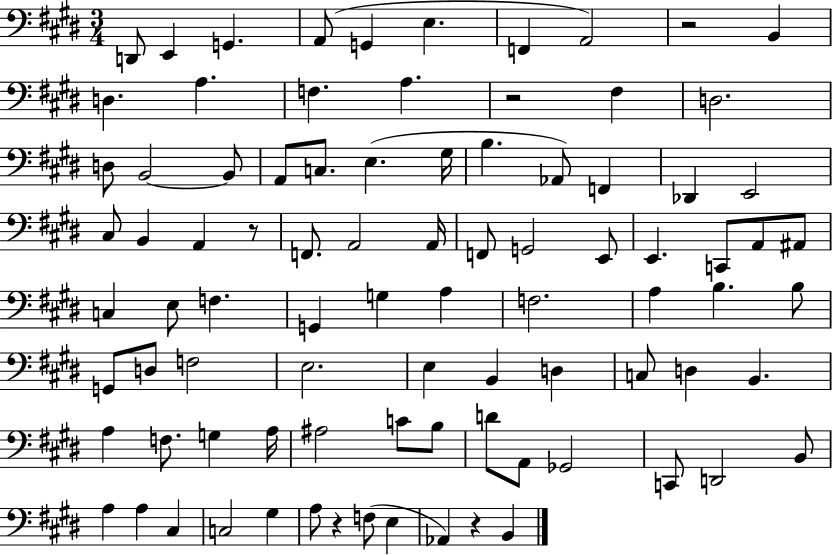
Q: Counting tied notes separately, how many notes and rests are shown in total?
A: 88